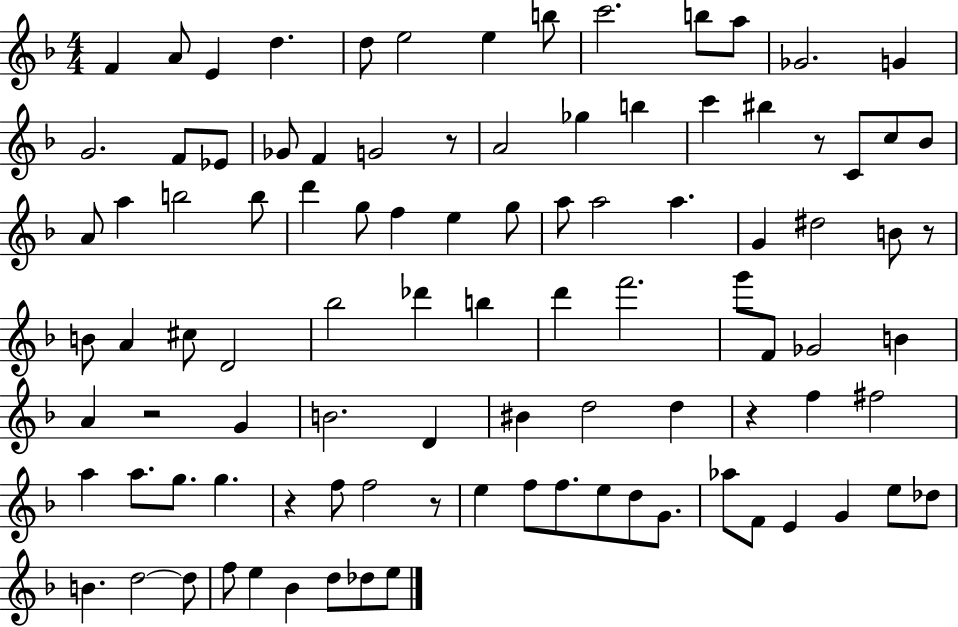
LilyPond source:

{
  \clef treble
  \numericTimeSignature
  \time 4/4
  \key f \major
  f'4 a'8 e'4 d''4. | d''8 e''2 e''4 b''8 | c'''2. b''8 a''8 | ges'2. g'4 | \break g'2. f'8 ees'8 | ges'8 f'4 g'2 r8 | a'2 ges''4 b''4 | c'''4 bis''4 r8 c'8 c''8 bes'8 | \break a'8 a''4 b''2 b''8 | d'''4 g''8 f''4 e''4 g''8 | a''8 a''2 a''4. | g'4 dis''2 b'8 r8 | \break b'8 a'4 cis''8 d'2 | bes''2 des'''4 b''4 | d'''4 f'''2. | g'''8 f'8 ges'2 b'4 | \break a'4 r2 g'4 | b'2. d'4 | bis'4 d''2 d''4 | r4 f''4 fis''2 | \break a''4 a''8. g''8. g''4. | r4 f''8 f''2 r8 | e''4 f''8 f''8. e''8 d''8 g'8. | aes''8 f'8 e'4 g'4 e''8 des''8 | \break b'4. d''2~ d''8 | f''8 e''4 bes'4 d''8 des''8 e''8 | \bar "|."
}